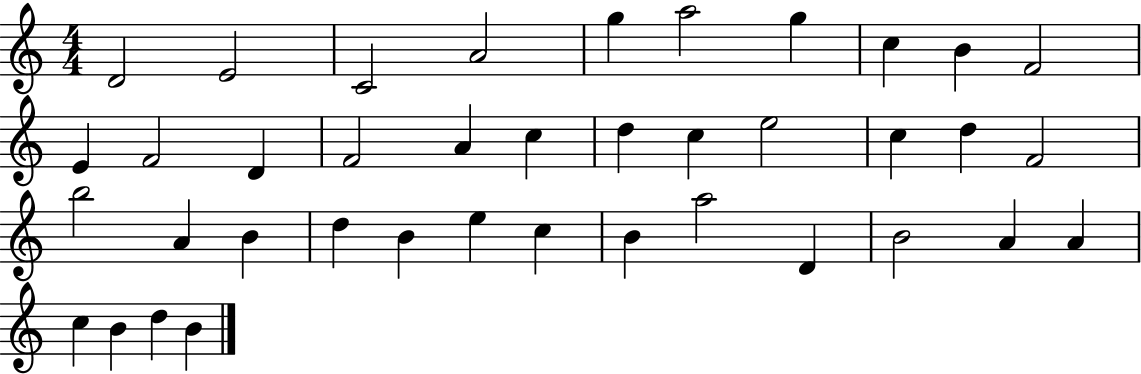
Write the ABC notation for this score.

X:1
T:
M:4/4
L:1/8
K:C
D4 E4 | C4 A4 | g2 a4 g2 | c2 B2 F4 |
E2 F4 D2 | F4 A2 c2 | d2 c2 e4 | c2 d2 F4 |
b4 A2 B2 | d2 B2 e2 c2 | B2 a4 D2 | B4 A2 A2 |
c2 B2 d2 B2 |]